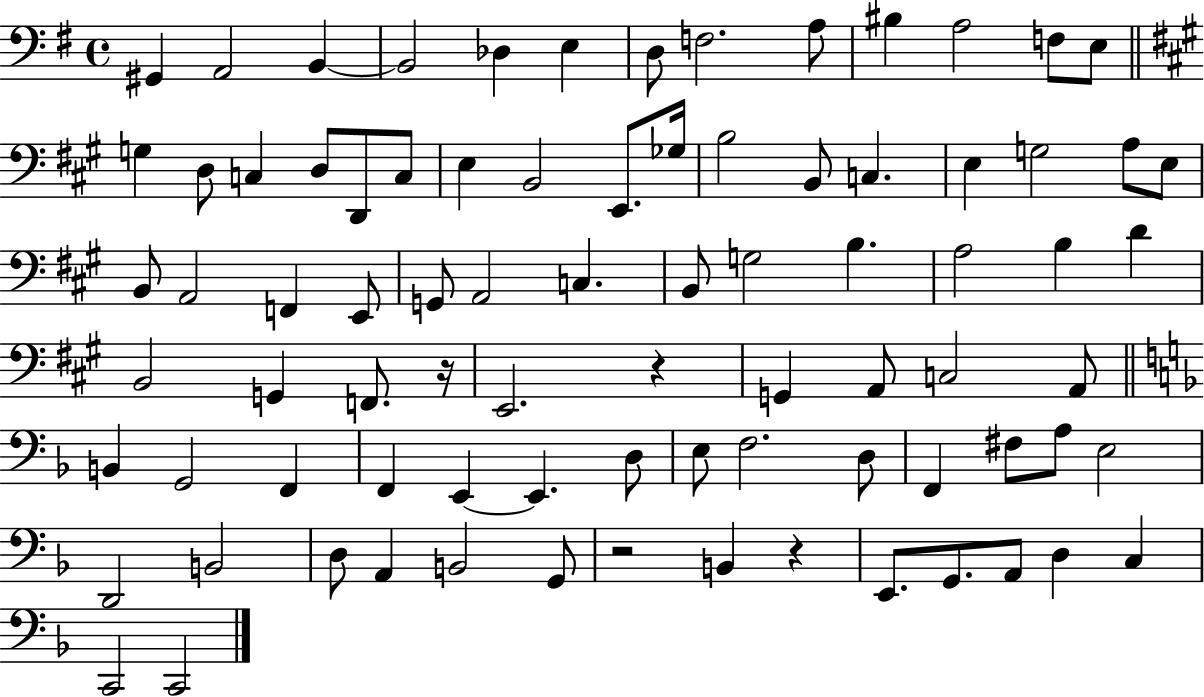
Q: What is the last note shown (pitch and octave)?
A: C2